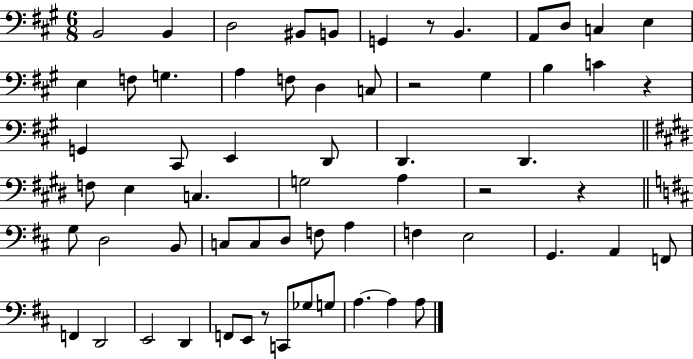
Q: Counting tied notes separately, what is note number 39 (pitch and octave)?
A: F3